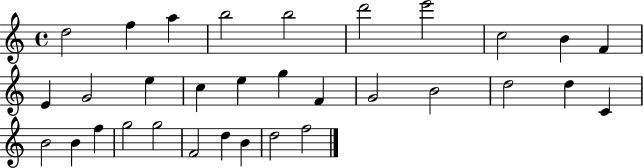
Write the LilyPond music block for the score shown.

{
  \clef treble
  \time 4/4
  \defaultTimeSignature
  \key c \major
  d''2 f''4 a''4 | b''2 b''2 | d'''2 e'''2 | c''2 b'4 f'4 | \break e'4 g'2 e''4 | c''4 e''4 g''4 f'4 | g'2 b'2 | d''2 d''4 c'4 | \break b'2 b'4 f''4 | g''2 g''2 | f'2 d''4 b'4 | d''2 f''2 | \break \bar "|."
}